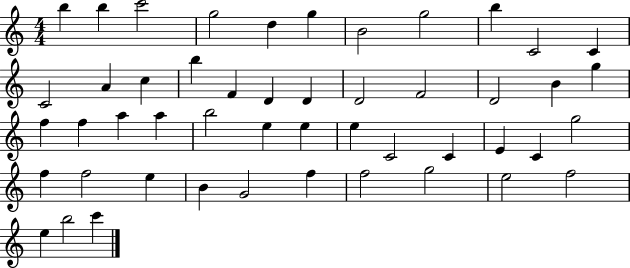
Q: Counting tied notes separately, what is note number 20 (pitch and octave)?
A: F4